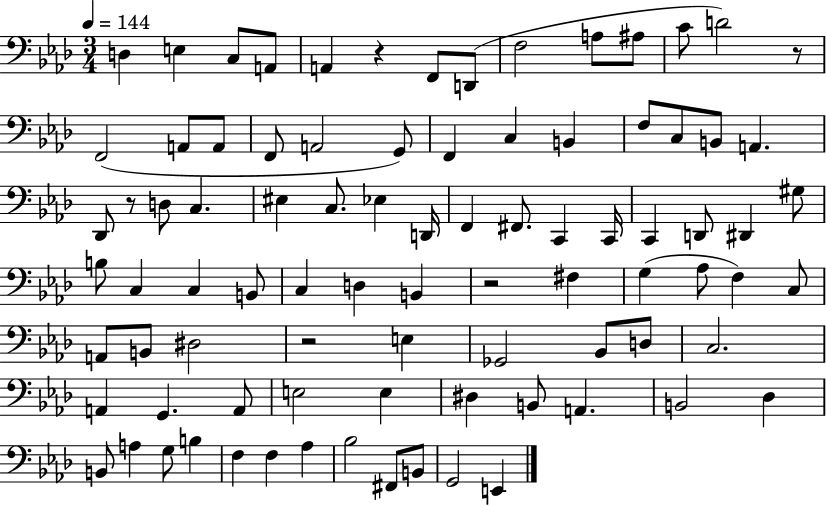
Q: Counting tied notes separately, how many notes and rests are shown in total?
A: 87